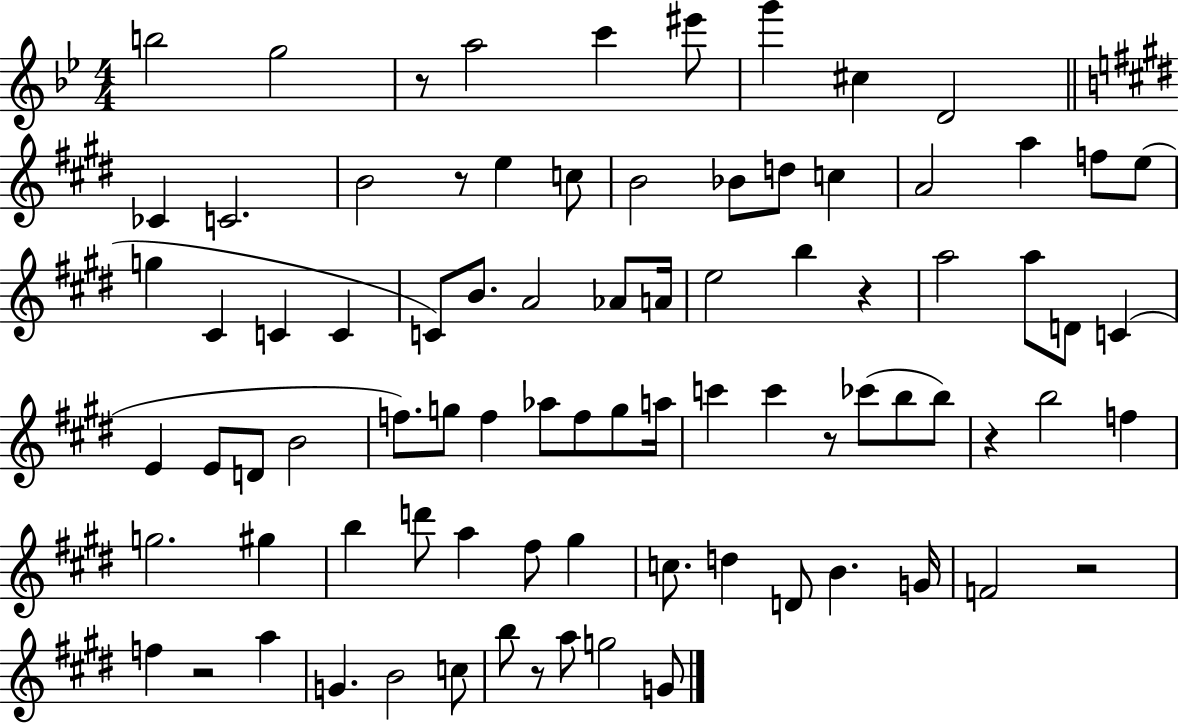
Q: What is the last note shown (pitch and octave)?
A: G4